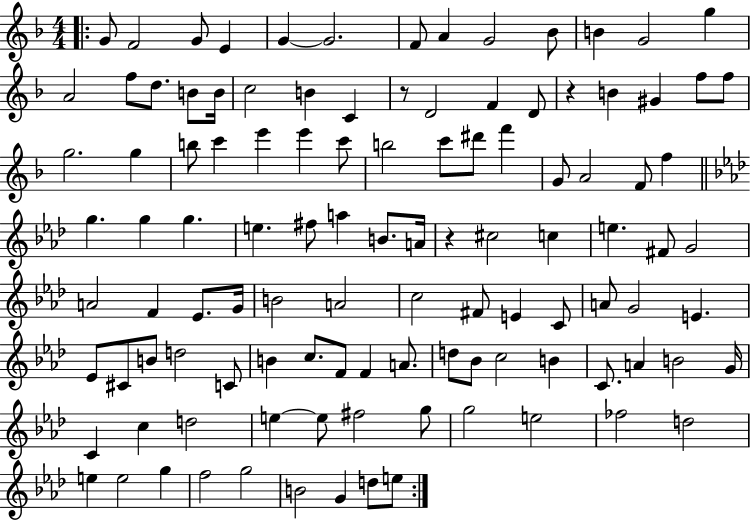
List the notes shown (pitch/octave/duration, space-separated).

G4/e F4/h G4/e E4/q G4/q G4/h. F4/e A4/q G4/h Bb4/e B4/q G4/h G5/q A4/h F5/e D5/e. B4/e B4/s C5/h B4/q C4/q R/e D4/h F4/q D4/e R/q B4/q G#4/q F5/e F5/e G5/h. G5/q B5/e C6/q E6/q E6/q C6/e B5/h C6/e D#6/e F6/q G4/e A4/h F4/e F5/q G5/q. G5/q G5/q. E5/q. F#5/e A5/q B4/e. A4/s R/q C#5/h C5/q E5/q. F#4/e G4/h A4/h F4/q Eb4/e. G4/s B4/h A4/h C5/h F#4/e E4/q C4/e A4/e G4/h E4/q. Eb4/e C#4/e B4/e D5/h C4/e B4/q C5/e. F4/e F4/q A4/e. D5/e Bb4/e C5/h B4/q C4/e. A4/q B4/h G4/s C4/q C5/q D5/h E5/q E5/e F#5/h G5/e G5/h E5/h Fb5/h D5/h E5/q E5/h G5/q F5/h G5/h B4/h G4/q D5/e E5/e